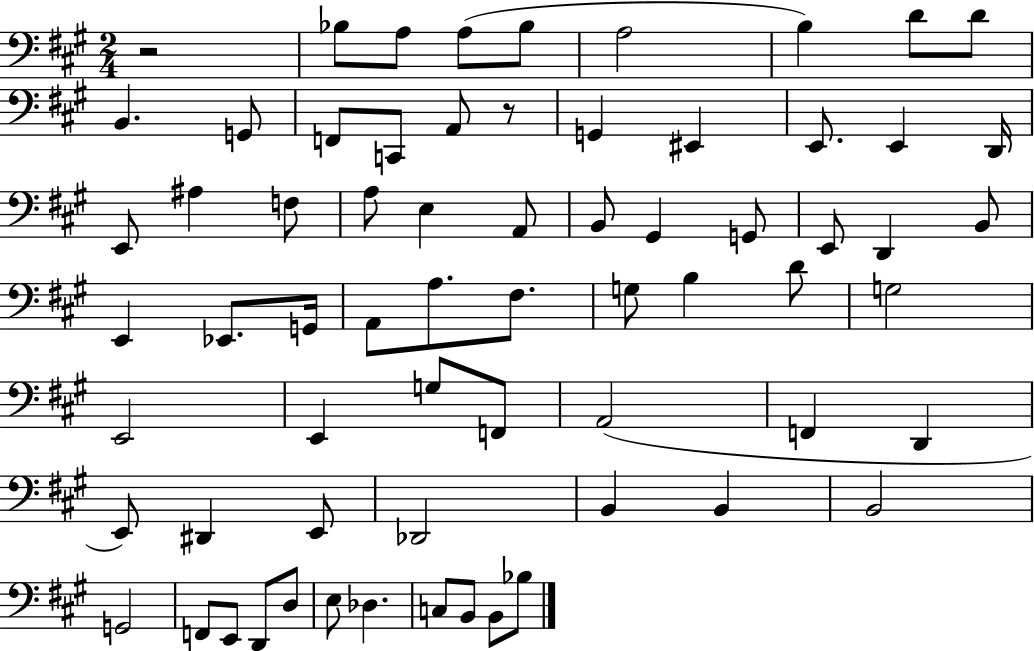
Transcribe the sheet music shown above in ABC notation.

X:1
T:
M:2/4
L:1/8
K:A clef=bass
z4 | _B, A, (A, _B, | A,4 | B,2) D D |
B,,3 =G,, | =F,, =C,, A,, z | =G,,2 ^E,,2 | E,,3/2 E,,2 D,,/2 |
E,, ^A,2 =F, | A, E,2 A,, | B,, G,,2 =G,, | E,, D,,2 B,, |
E,,2 _E,,3/2 =G,,/2 | A,, A,3/2 F,3/2 | =G, B,2 D | =G,4 |
E,,4 | E,,2 =G, =F,, | (A,,4 | =F,,2 D,,2 |
E,,) ^D,,2 E,, | _D,,4 | B,,2 B,,2 | B,,4 |
=G,,4 | =F,, E,, D,, D, | E, _D,3 | =C, B,, B,, _B, |]